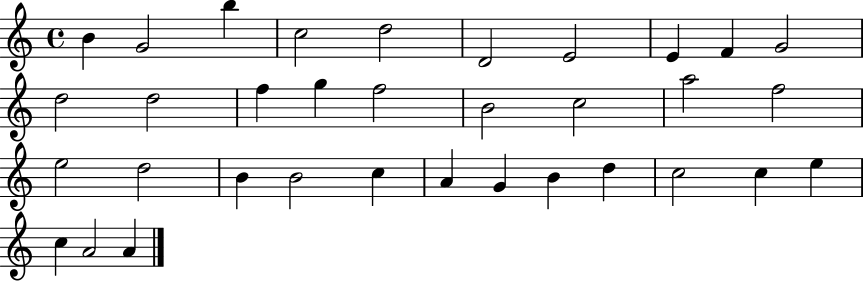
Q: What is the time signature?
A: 4/4